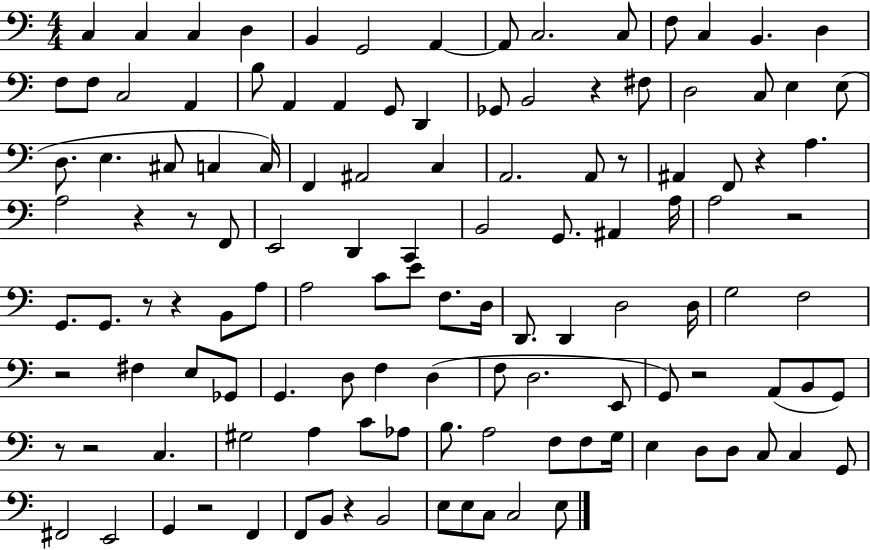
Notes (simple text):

C3/q C3/q C3/q D3/q B2/q G2/h A2/q A2/e C3/h. C3/e F3/e C3/q B2/q. D3/q F3/e F3/e C3/h A2/q B3/e A2/q A2/q G2/e D2/q Gb2/e B2/h R/q F#3/e D3/h C3/e E3/q E3/e D3/e. E3/q. C#3/e C3/q C3/s F2/q A#2/h C3/q A2/h. A2/e R/e A#2/q F2/e R/q A3/q. A3/h R/q R/e F2/e E2/h D2/q C2/q B2/h G2/e. A#2/q A3/s A3/h R/h G2/e. G2/e. R/e R/q B2/e A3/e A3/h C4/e E4/e F3/e. D3/s D2/e. D2/q D3/h D3/s G3/h F3/h R/h F#3/q E3/e Gb2/e G2/q. D3/e F3/q D3/q F3/e D3/h. E2/e G2/e R/h A2/e B2/e G2/e R/e R/h C3/q. G#3/h A3/q C4/e Ab3/e B3/e. A3/h F3/e F3/e G3/s E3/q D3/e D3/e C3/e C3/q G2/e F#2/h E2/h G2/q R/h F2/q F2/e B2/e R/q B2/h E3/e E3/e C3/e C3/h E3/e